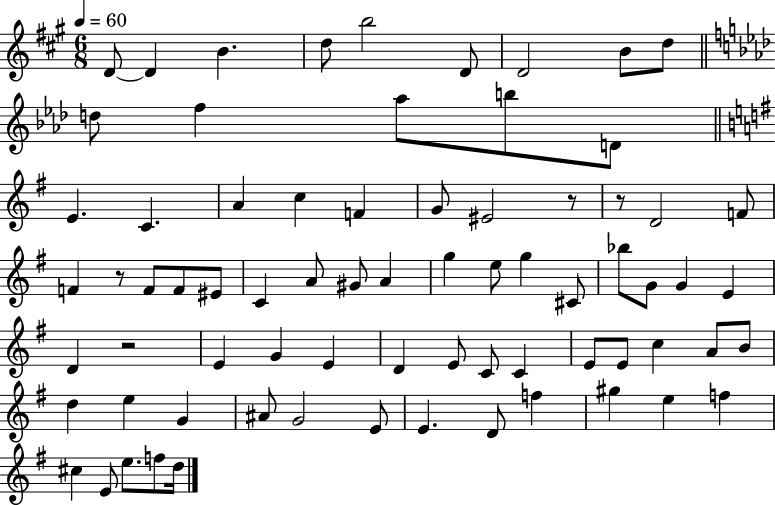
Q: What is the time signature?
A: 6/8